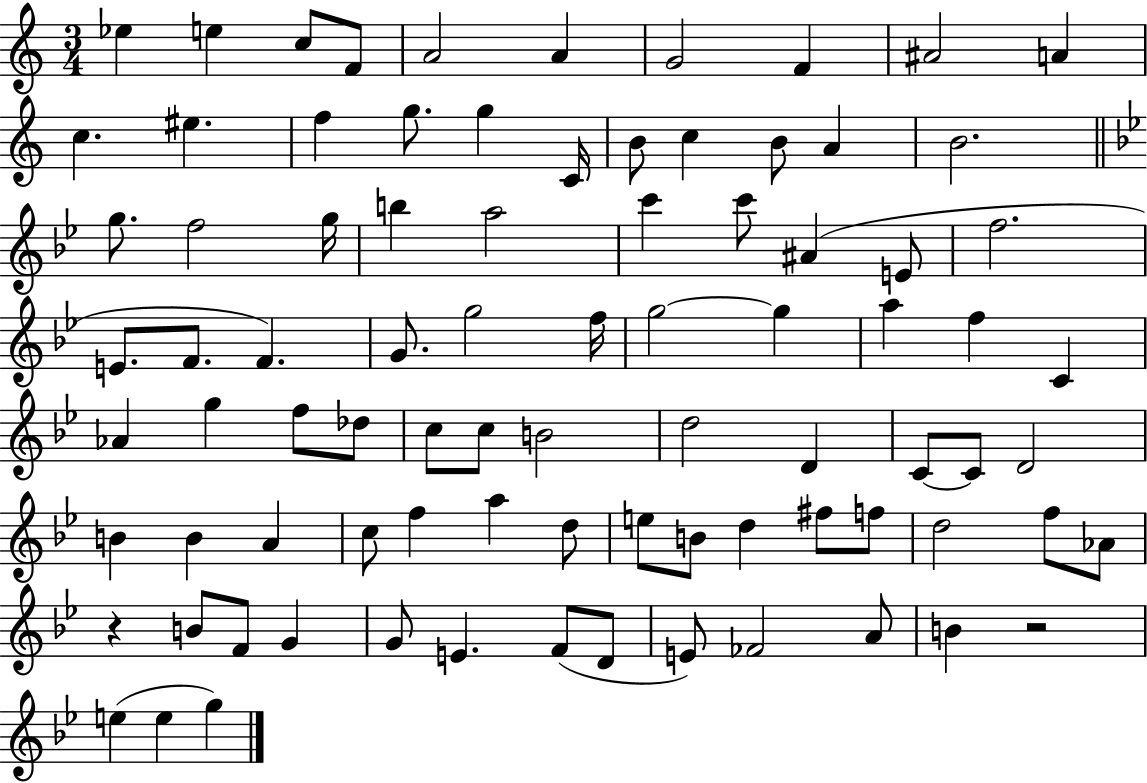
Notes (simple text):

Eb5/q E5/q C5/e F4/e A4/h A4/q G4/h F4/q A#4/h A4/q C5/q. E#5/q. F5/q G5/e. G5/q C4/s B4/e C5/q B4/e A4/q B4/h. G5/e. F5/h G5/s B5/q A5/h C6/q C6/e A#4/q E4/e F5/h. E4/e. F4/e. F4/q. G4/e. G5/h F5/s G5/h G5/q A5/q F5/q C4/q Ab4/q G5/q F5/e Db5/e C5/e C5/e B4/h D5/h D4/q C4/e C4/e D4/h B4/q B4/q A4/q C5/e F5/q A5/q D5/e E5/e B4/e D5/q F#5/e F5/e D5/h F5/e Ab4/e R/q B4/e F4/e G4/q G4/e E4/q. F4/e D4/e E4/e Fb4/h A4/e B4/q R/h E5/q E5/q G5/q